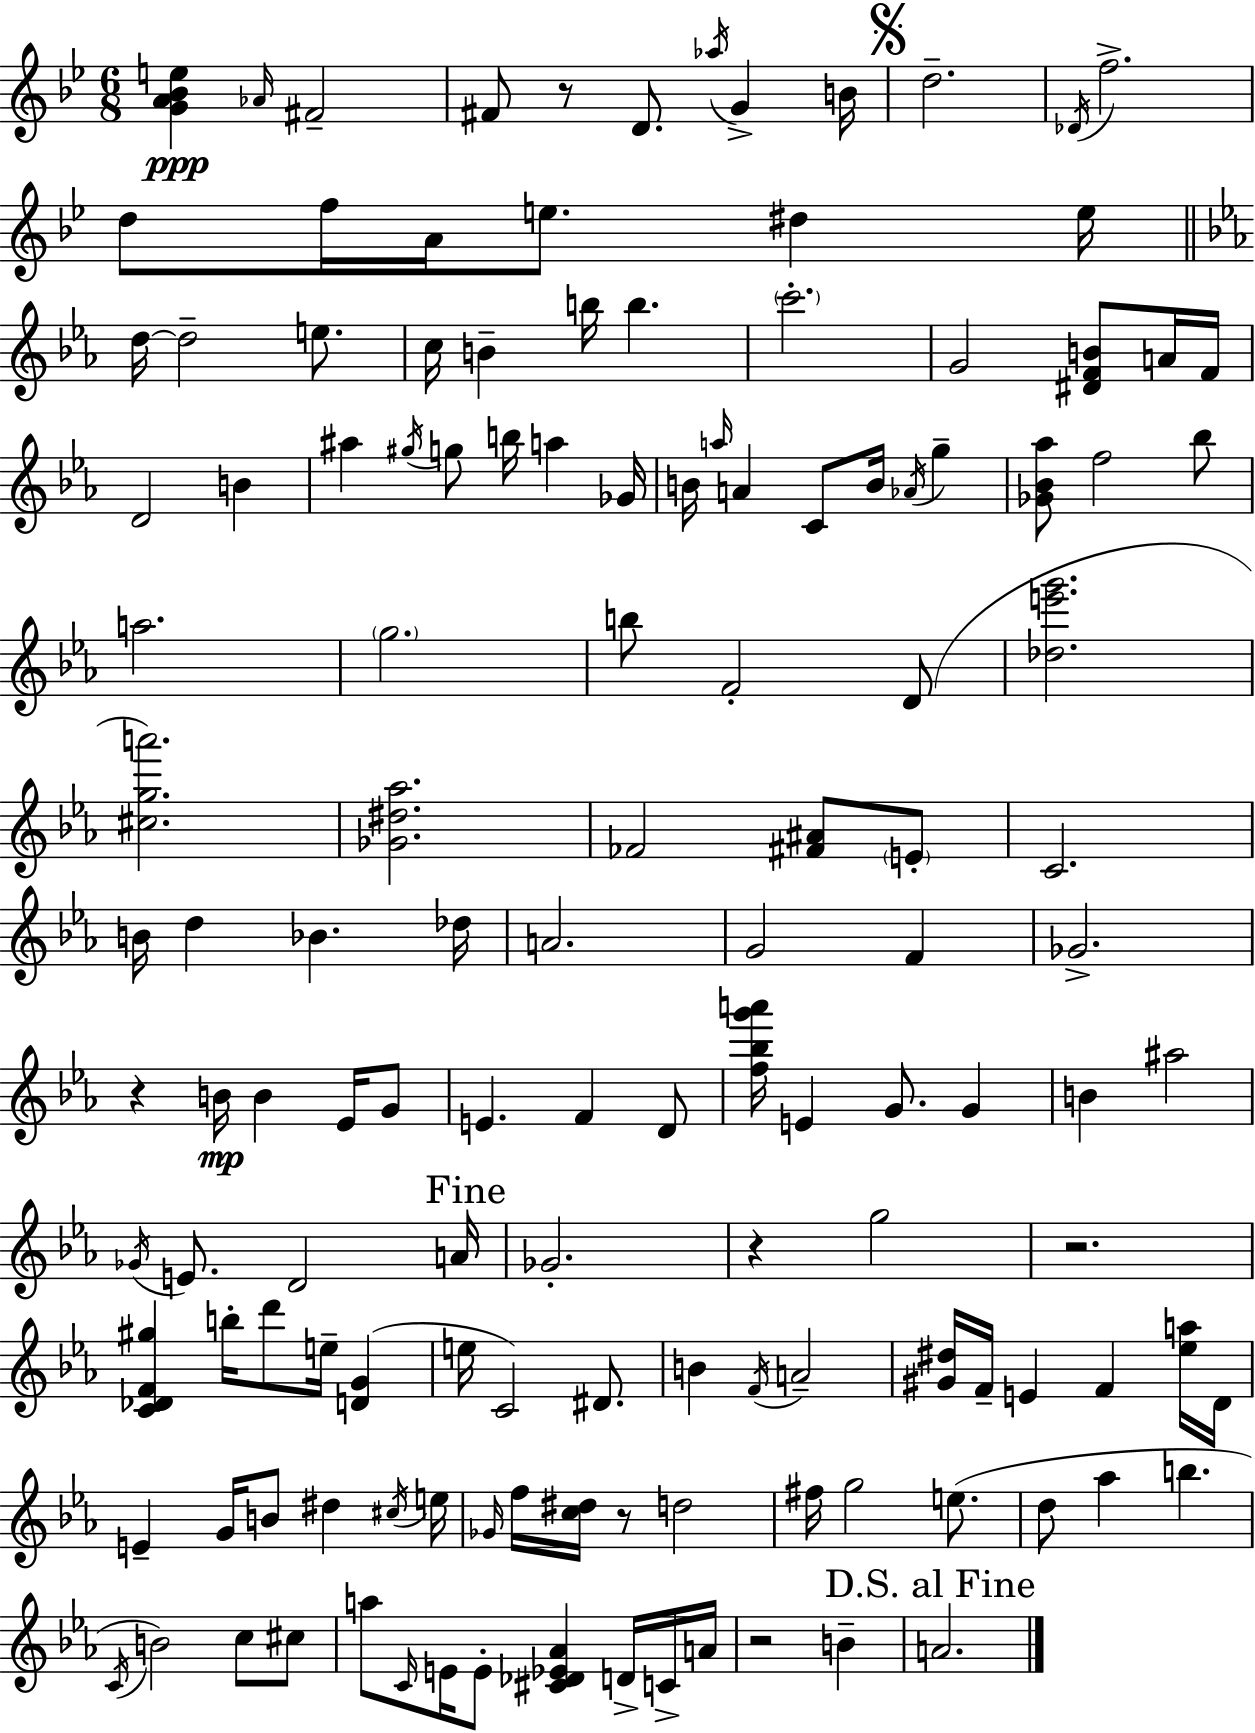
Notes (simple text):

[G4,A4,Bb4,E5]/q {Ab4/s} F#4/h F#4/e R/e D4/e. {Ab5/s} G4/q B4/s D5/h. {Db4/s} F5/h. D5/e F5/s A4/s E5/e. D#5/q E5/s D5/s D5/h E5/e. C5/s B4/q B5/s B5/q. C6/h. G4/h [D#4,F4,B4]/e A4/s F4/s D4/h B4/q A#5/q {G#5/s} G5/e B5/s A5/q Gb4/s B4/s {A5/s} A4/q C4/e B4/s {Ab4/s} G5/q [Gb4,Bb4,Ab5]/e F5/h Bb5/e A5/h. G5/h. B5/e F4/h D4/e [Db5,E6,G6]/h. [C#5,G5,A6]/h. [Gb4,D#5,Ab5]/h. Fb4/h [F#4,A#4]/e E4/e C4/h. B4/s D5/q Bb4/q. Db5/s A4/h. G4/h F4/q Gb4/h. R/q B4/s B4/q Eb4/s G4/e E4/q. F4/q D4/e [F5,Bb5,G6,A6]/s E4/q G4/e. G4/q B4/q A#5/h {Gb4/s} E4/e. D4/h A4/s Gb4/h. R/q G5/h R/h. [C4,Db4,F4,G#5]/q B5/s D6/e E5/s [D4,G4]/q E5/s C4/h D#4/e. B4/q {F4/s} A4/h [G#4,D#5]/s F4/s E4/q F4/q [Eb5,A5]/s D4/s E4/q G4/s B4/e D#5/q {C#5/s} E5/s {Gb4/s} F5/s [C5,D#5]/s R/e D5/h F#5/s G5/h E5/e. D5/e Ab5/q B5/q. {C4/s} B4/h C5/e C#5/e A5/e {C4/s} E4/s E4/e [C#4,Db4,Eb4,Ab4]/q D4/s C4/s A4/s R/h B4/q A4/h.